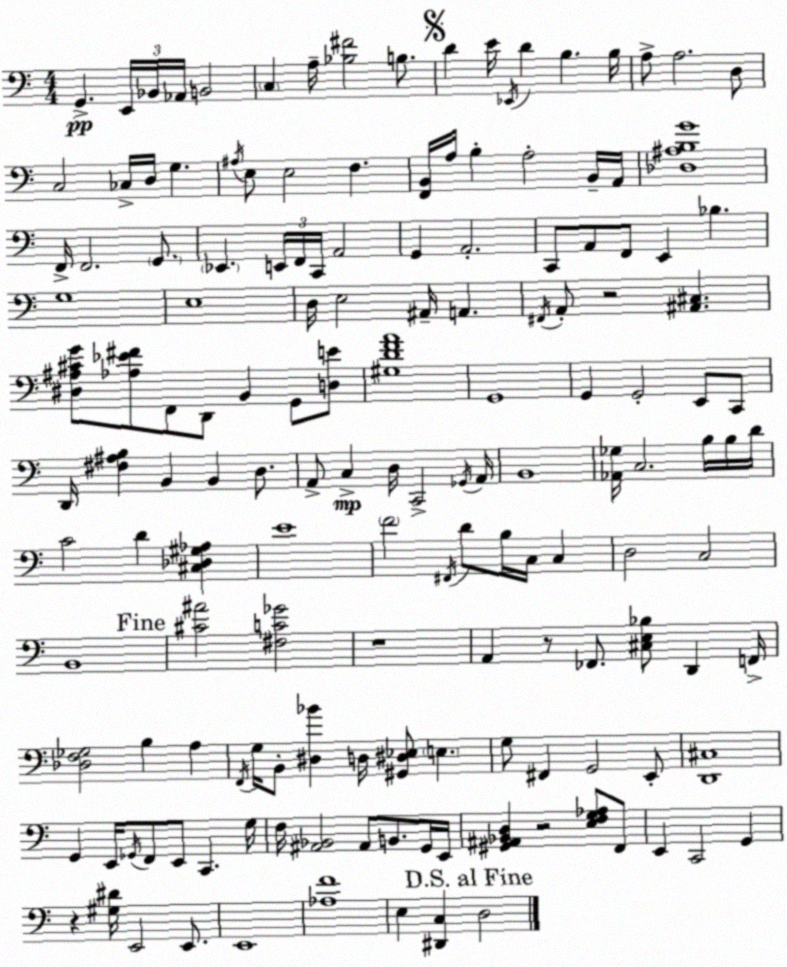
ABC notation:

X:1
T:
M:4/4
L:1/8
K:C clef=bass
!pp!!accent!G,,3 (3E,,/2 _B,,/2 _A,,/2 =B,,4 | C,2 !tenuto!A,/2 [_B,^F]4 =B,3/2 !segno!| D2 E/2 {/_E,,/2} D2 B,3 B,/2 | !accent!A, A,6 D, |
C,4 !accent!_C,/2 D,/2 G,3 | {/^A,/2} E, E,4 F,3 | [F,,B,,]/2 A,/2 .B,2 .A,4 !tenuto!B,,/2 A,,/2 | [_D,^A,B,G]8 |
!accent!F,,/2 F,,6 G,,3/2 | _E,,3 (3=E,,/2 F,,/2 C,,/2 A,,4 | G,,2 .A,,6 | C,, A,, F,, E,,2 _B,3 |
G,8 | E,8 | D,/2 E,4 !tenuto!^A,,/2 =A,,3 | {/^F,,/2} .A,, z4 [^A,,^C,]3 |
[^D,^A,^CG] [_A,_E^F] =F,, =D,, B,,2 G,, [=D,=E] | [^G,DFA]8 | G,,8 | G,,2 .G,,4 E,, C,, |
D,,/2 [^F,^A,B,]2 B,,2 B,,2 D,3/2 | !accent!A,, !mp!!accent!C,2 D,/2 !accent!C,,4 {/_G,,/2} A,,/2 | B,,8 | [_A,,_G,]/2 C,6 B,/2 B,/2 D/2 |
C4 D2 [^C,_D,^G,_A,]2 | E8 | F4 {/^F,,/2} D B,/2 C,/2 C,2 | D,4 C,4 |
B,,8 "^Fine"| [^C^A]4 [^F,=C_G]4 | z8 | A,,2 z _F,,3/2 [^C,E,_B,] D,,2 !accent!=F,,/2 |
[_D,F,_G,]4 B,2 A,2 | {/F,,/2} G,/2 .B,, [^D,_B]2 =D,/2 [^G,,^D,_E,] =E,3 | G, ^F,,2 G,,4 .E,, | [D,,^C,]8 |
G,,2 E,,/2 {/_G,,/2} F,, E,, C,,3 =G,/2 | F,/2 [^A,,_B,,]4 ^A,, =B,,3/2 G,,/2 E,,/2 | [^G,,^A,,_B,,D,]2 z4 [E,F,=G,_A,] F,, | E,,2 C,,4 G,,2 |
z2 [^G,^D]/2 E,,4 E,,3/2 | E,,8 | [_A,F]8 | E,2 [^D,,C,]2 =D,4 "^D.S. al Fine"|]